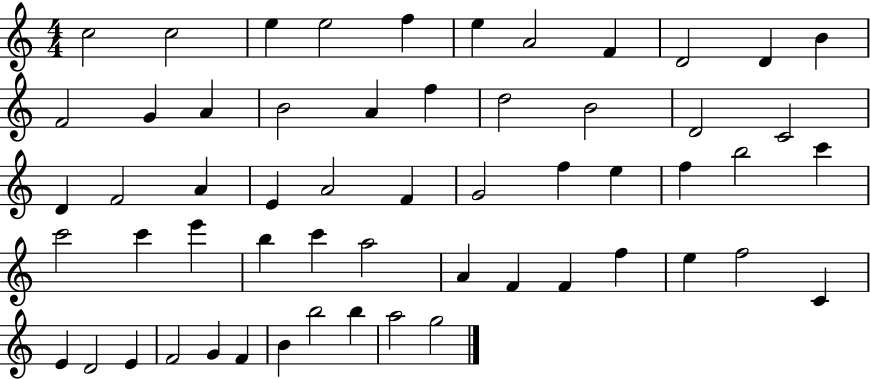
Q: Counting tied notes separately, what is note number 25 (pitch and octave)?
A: E4